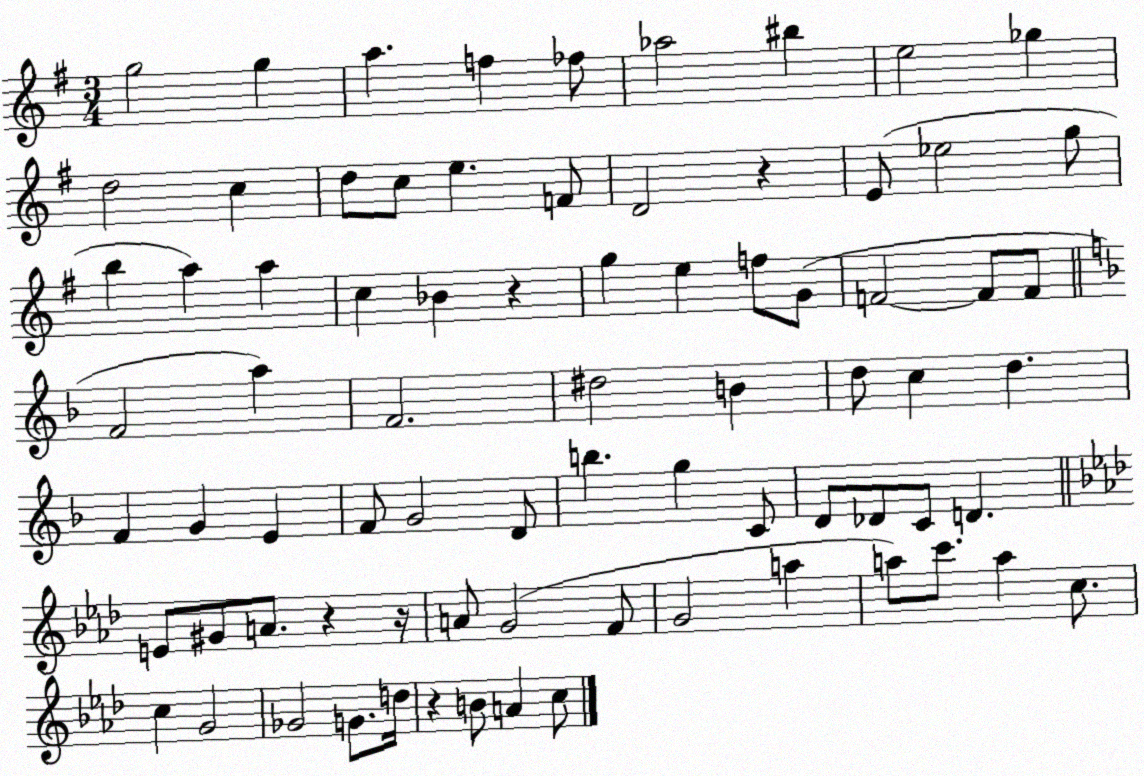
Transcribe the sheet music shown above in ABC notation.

X:1
T:
M:3/4
L:1/8
K:G
g4 g2 | a3 =f2 _f | _a4 ^b2 | e4 _g2 |
d4 c2 | d c e3 =F | D4 z2 | (E _e4 g |
b2 a2) a2 | c2 _B2 z2 | g2 e2 =f (G | =F4- =F =F ||
K:F
F4 a2) | F6 | ^d4 =B2 | d c2 d3 |
F2 G2 E2 | F G4 D | =b3 g2 C | D _D C =D3 ||
K:Fm
=E ^G =A3/2 z2 z/2 | =A (G4 F | G4 =a2 | =a) c'3/2 =a2 c3/2 |
c2 G4 | _G4 =G3/2 =d/2 | z2 =B =A2 c |]